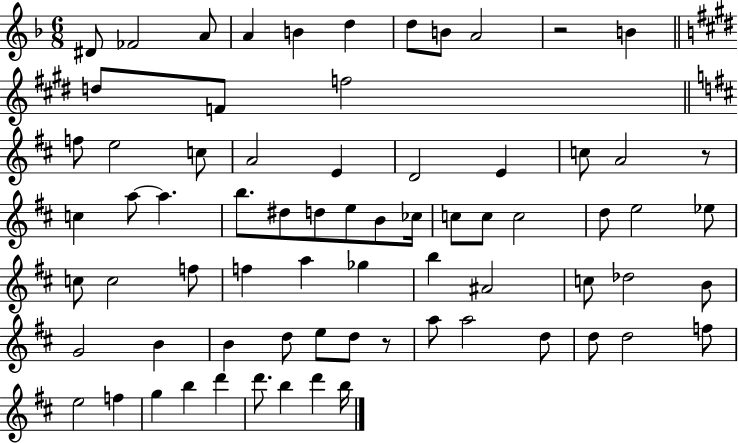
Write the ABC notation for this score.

X:1
T:
M:6/8
L:1/8
K:F
^D _F4 A | A2 =B2 d2 | d =B A4 | z4 =B2 ||
K:E
=d =F =f4 ||
K:Bm
=f e4 =c | A4 E2 | D4 E2 | =c A4 z |
=c2 a- a3 | b3/2 ^d =d e B _c/2 | =c =c =c4 | d e4 _e |
=c =c4 =f | =f2 a2 _g2 | b2 ^A4 | =c _d4 B |
G4 B2 | B2 d e d z | a a4 d | d d4 =f |
e4 =f2 | g2 b2 d'2 | d'3/2 b2 d'2 b/2 |]